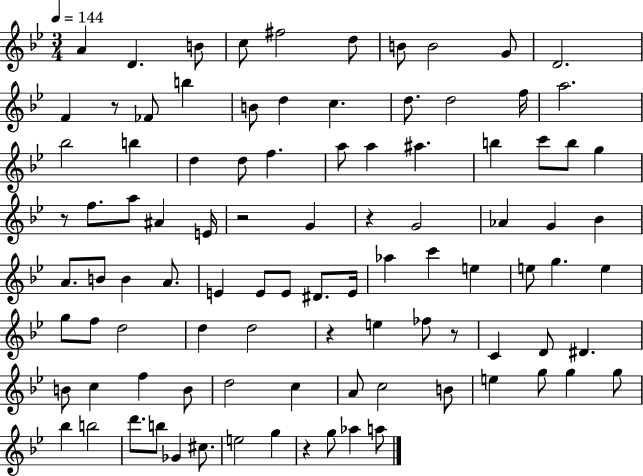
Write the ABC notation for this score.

X:1
T:
M:3/4
L:1/8
Q:1/4=144
K:Bb
A2 D3 =B | c ^f4 d | =B =B4 G | D6 |
F2 z _F =b2 | =B d2 c3 | d3/2 d4 f/2 | a6 |
b4 =b2 | d2 d f3 | a a2 ^a3 | =b2 c' =b g2 |
z f3/2 a ^A2 =E/2 | z4 G2 | z2 G4 | _A2 G2 B2 |
A3/2 =B =B2 A3/2 | =E2 =E =E ^D3/2 =E/2 | _a2 c'2 =e2 | =e g3 =e2 |
g f d4 | d2 d4 | z2 =e2 _f z | C2 D ^D3 |
=B c2 f2 =B | d4 c2 | A c4 =B | =e2 g g2 g |
b2 =b4 | d'3/2 =b _G2 ^c3/2 | =e4 g2 | z2 g _a2 =a |]